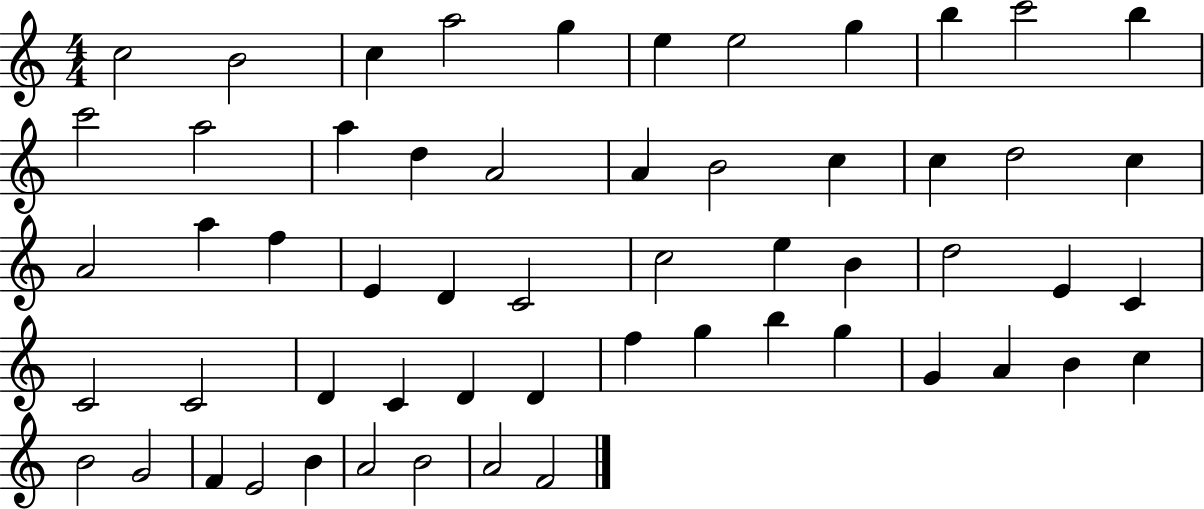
X:1
T:
M:4/4
L:1/8
K:C
c4 B4 | c2 a4 g2 | e2 e4 g2 | b2 c'4 b2 |
c'4 a4 | a2 d2 A4 | A2 B4 c2 | c2 d4 c2 |
A4 a2 f2 | E2 D2 C4 | c4 e2 B2 | d4 E2 C2 |
C4 C4 | D2 C2 D2 D2 | f2 g2 b2 g2 | G2 A2 B2 c2 |
B4 G4 | F2 E4 B2 | A4 B4 | A4 F4 |]